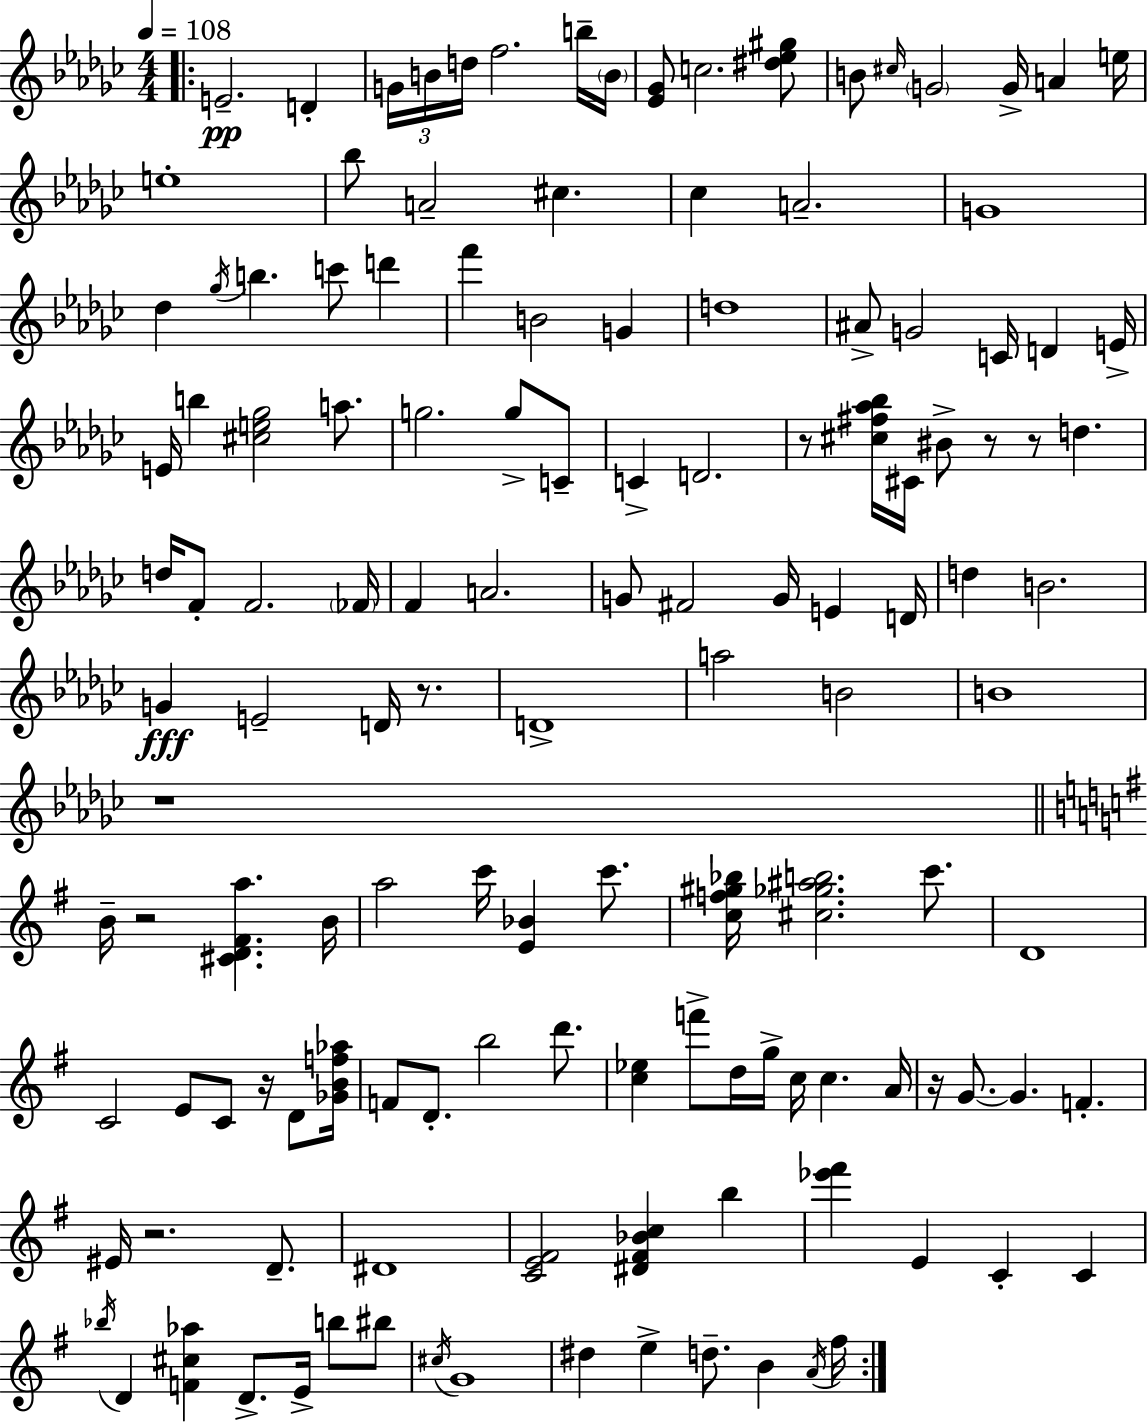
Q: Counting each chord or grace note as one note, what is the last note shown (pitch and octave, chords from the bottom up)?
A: F#5